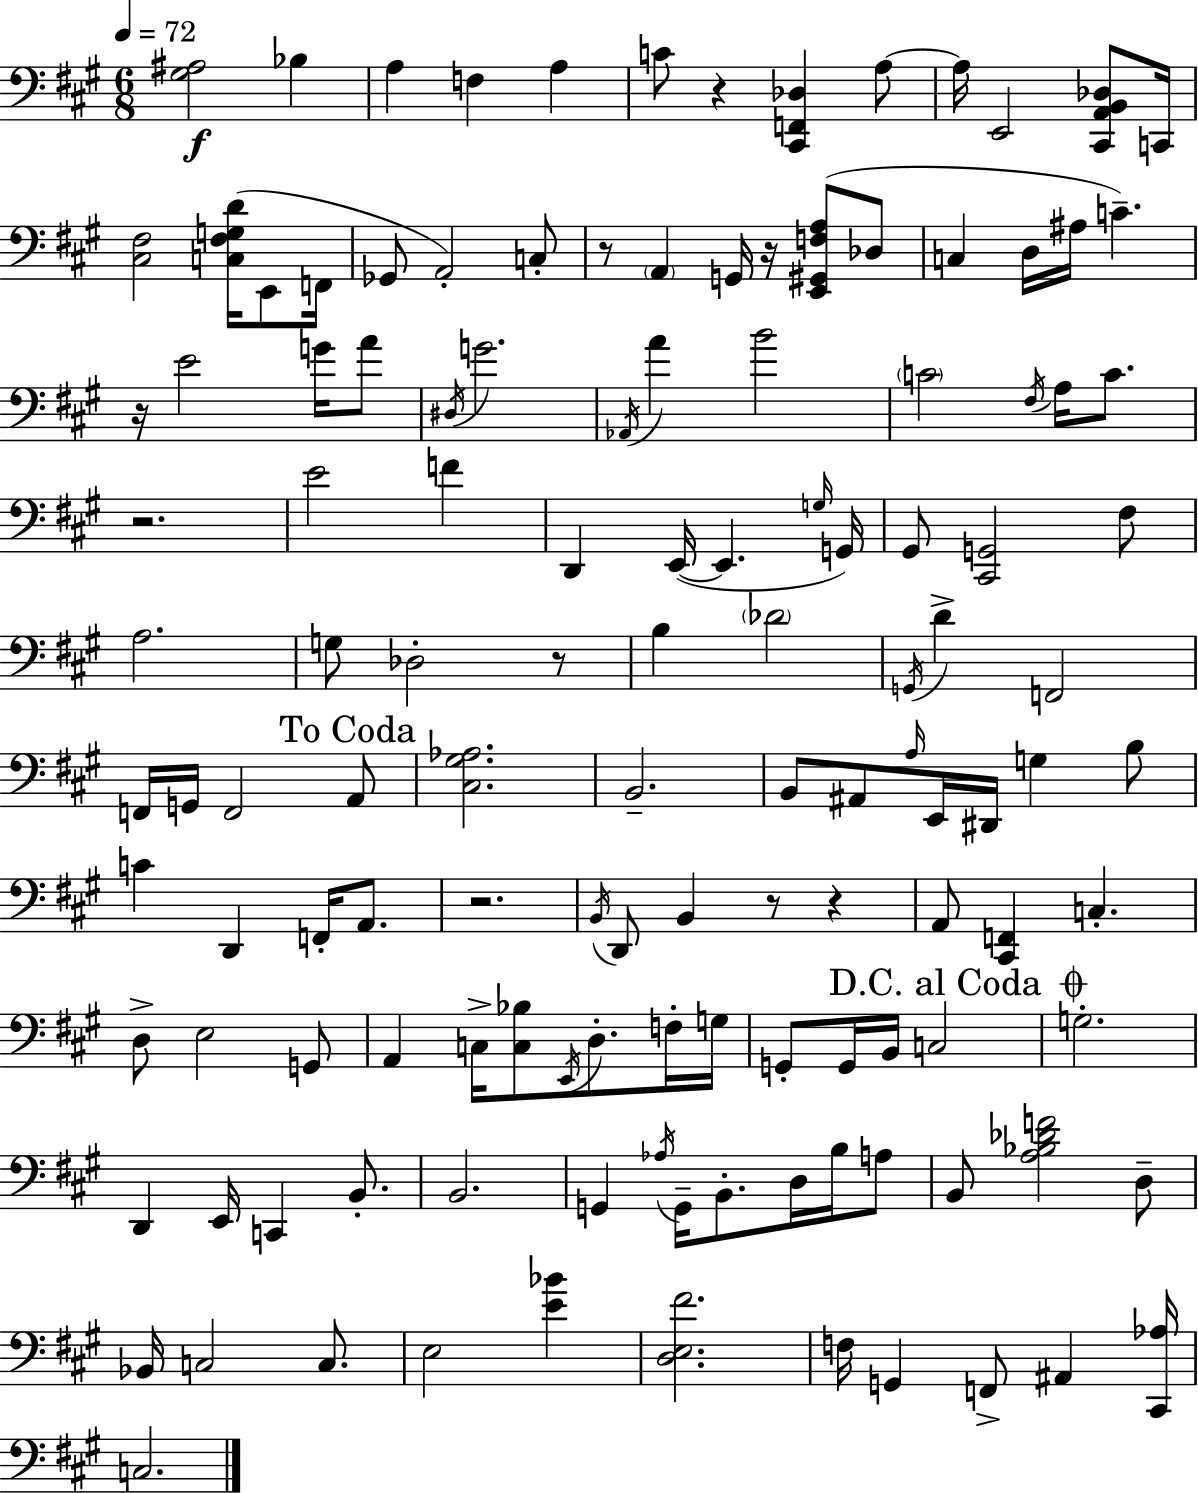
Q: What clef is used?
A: bass